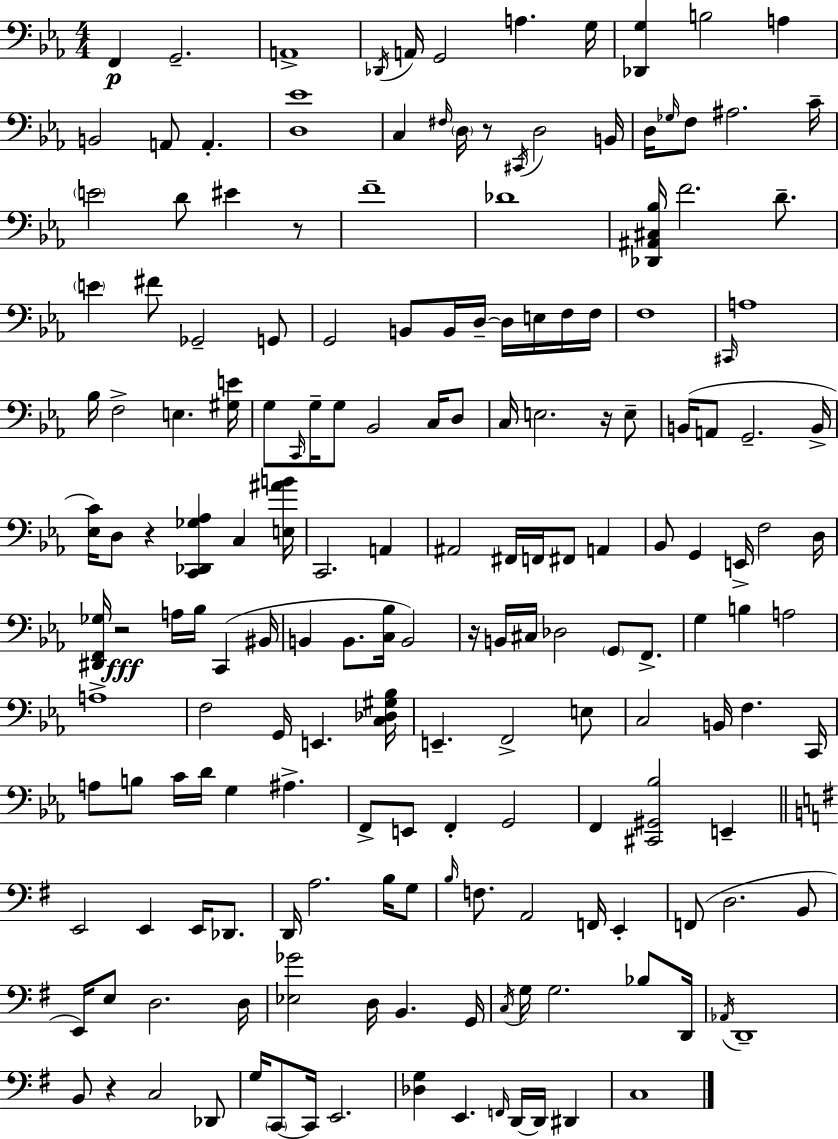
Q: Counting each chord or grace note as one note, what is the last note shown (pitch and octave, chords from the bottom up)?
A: C3